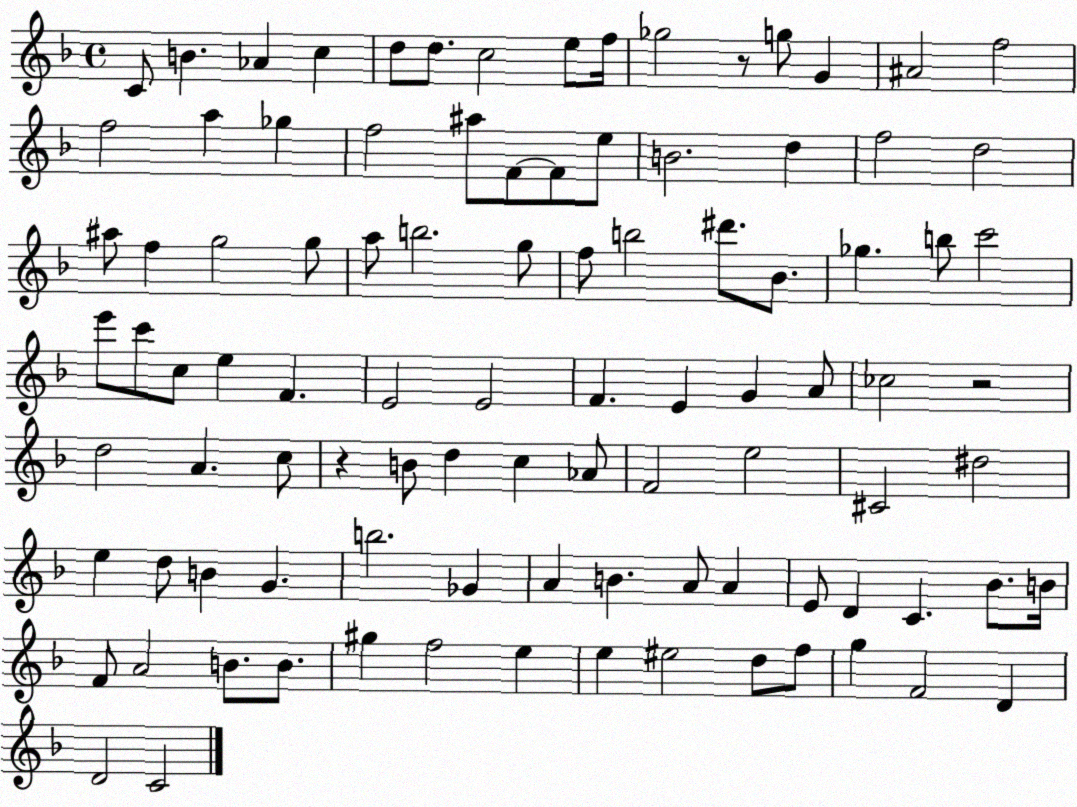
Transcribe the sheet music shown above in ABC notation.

X:1
T:
M:C
L:1/8
K:F
C =B3 _A2 c2 | d d3/2 c4 e f/2 | _g4 z =g =G2 | ^A4 f4 |
f4 a2 _g2 | f4 ^a F- F e | =B6 d2 | f4 d4 |
^a f2 g4 g | a =b6 g | f =b4 ^d'3/2 _B3/2 | _g3 =b c'4 |
e' c' c e2 F3 | E4 E4 | F3 E2 G2 A | _c4 z4 |
d4 A3 c | z2 =B d2 c2 _A | F4 e4 | ^C4 ^d4 |
e2 d =B2 G3 | =b6 _G2 | A2 =B3 A A2 | E D2 C3 B3/2 =B/2 |
F A4 =B3/2 =B3/2 | ^g2 f4 e2 | e2 ^e4 d f | g2 F4 D2 |
D4 C4 |]